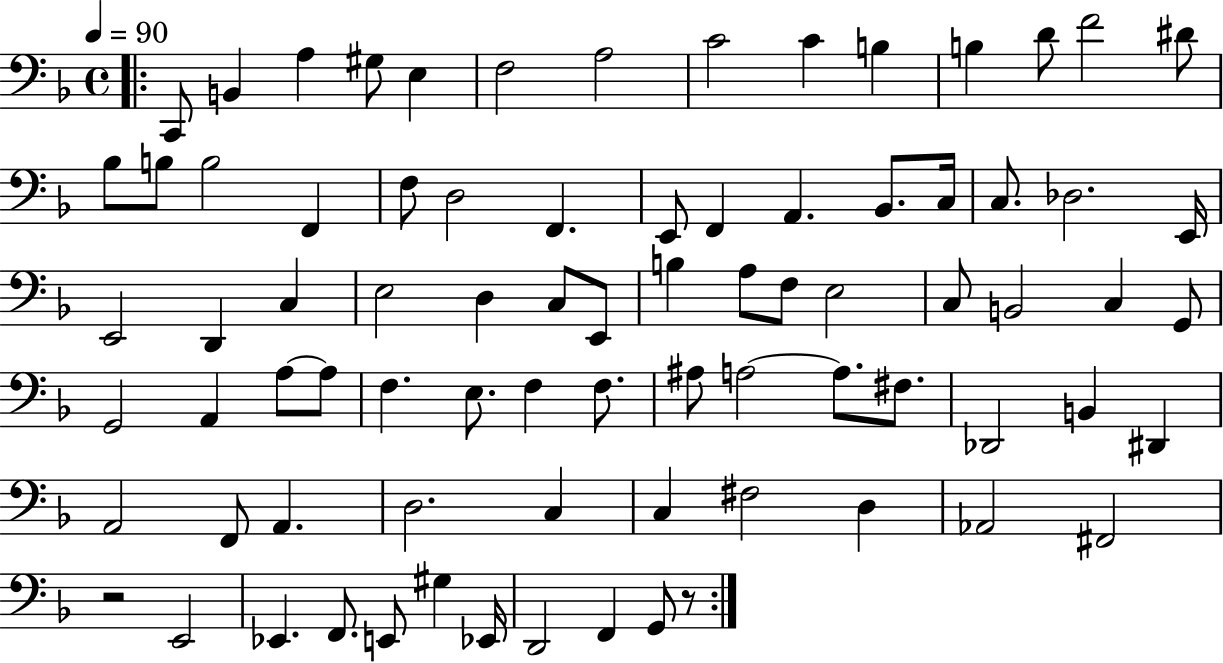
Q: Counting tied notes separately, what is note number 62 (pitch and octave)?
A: A2